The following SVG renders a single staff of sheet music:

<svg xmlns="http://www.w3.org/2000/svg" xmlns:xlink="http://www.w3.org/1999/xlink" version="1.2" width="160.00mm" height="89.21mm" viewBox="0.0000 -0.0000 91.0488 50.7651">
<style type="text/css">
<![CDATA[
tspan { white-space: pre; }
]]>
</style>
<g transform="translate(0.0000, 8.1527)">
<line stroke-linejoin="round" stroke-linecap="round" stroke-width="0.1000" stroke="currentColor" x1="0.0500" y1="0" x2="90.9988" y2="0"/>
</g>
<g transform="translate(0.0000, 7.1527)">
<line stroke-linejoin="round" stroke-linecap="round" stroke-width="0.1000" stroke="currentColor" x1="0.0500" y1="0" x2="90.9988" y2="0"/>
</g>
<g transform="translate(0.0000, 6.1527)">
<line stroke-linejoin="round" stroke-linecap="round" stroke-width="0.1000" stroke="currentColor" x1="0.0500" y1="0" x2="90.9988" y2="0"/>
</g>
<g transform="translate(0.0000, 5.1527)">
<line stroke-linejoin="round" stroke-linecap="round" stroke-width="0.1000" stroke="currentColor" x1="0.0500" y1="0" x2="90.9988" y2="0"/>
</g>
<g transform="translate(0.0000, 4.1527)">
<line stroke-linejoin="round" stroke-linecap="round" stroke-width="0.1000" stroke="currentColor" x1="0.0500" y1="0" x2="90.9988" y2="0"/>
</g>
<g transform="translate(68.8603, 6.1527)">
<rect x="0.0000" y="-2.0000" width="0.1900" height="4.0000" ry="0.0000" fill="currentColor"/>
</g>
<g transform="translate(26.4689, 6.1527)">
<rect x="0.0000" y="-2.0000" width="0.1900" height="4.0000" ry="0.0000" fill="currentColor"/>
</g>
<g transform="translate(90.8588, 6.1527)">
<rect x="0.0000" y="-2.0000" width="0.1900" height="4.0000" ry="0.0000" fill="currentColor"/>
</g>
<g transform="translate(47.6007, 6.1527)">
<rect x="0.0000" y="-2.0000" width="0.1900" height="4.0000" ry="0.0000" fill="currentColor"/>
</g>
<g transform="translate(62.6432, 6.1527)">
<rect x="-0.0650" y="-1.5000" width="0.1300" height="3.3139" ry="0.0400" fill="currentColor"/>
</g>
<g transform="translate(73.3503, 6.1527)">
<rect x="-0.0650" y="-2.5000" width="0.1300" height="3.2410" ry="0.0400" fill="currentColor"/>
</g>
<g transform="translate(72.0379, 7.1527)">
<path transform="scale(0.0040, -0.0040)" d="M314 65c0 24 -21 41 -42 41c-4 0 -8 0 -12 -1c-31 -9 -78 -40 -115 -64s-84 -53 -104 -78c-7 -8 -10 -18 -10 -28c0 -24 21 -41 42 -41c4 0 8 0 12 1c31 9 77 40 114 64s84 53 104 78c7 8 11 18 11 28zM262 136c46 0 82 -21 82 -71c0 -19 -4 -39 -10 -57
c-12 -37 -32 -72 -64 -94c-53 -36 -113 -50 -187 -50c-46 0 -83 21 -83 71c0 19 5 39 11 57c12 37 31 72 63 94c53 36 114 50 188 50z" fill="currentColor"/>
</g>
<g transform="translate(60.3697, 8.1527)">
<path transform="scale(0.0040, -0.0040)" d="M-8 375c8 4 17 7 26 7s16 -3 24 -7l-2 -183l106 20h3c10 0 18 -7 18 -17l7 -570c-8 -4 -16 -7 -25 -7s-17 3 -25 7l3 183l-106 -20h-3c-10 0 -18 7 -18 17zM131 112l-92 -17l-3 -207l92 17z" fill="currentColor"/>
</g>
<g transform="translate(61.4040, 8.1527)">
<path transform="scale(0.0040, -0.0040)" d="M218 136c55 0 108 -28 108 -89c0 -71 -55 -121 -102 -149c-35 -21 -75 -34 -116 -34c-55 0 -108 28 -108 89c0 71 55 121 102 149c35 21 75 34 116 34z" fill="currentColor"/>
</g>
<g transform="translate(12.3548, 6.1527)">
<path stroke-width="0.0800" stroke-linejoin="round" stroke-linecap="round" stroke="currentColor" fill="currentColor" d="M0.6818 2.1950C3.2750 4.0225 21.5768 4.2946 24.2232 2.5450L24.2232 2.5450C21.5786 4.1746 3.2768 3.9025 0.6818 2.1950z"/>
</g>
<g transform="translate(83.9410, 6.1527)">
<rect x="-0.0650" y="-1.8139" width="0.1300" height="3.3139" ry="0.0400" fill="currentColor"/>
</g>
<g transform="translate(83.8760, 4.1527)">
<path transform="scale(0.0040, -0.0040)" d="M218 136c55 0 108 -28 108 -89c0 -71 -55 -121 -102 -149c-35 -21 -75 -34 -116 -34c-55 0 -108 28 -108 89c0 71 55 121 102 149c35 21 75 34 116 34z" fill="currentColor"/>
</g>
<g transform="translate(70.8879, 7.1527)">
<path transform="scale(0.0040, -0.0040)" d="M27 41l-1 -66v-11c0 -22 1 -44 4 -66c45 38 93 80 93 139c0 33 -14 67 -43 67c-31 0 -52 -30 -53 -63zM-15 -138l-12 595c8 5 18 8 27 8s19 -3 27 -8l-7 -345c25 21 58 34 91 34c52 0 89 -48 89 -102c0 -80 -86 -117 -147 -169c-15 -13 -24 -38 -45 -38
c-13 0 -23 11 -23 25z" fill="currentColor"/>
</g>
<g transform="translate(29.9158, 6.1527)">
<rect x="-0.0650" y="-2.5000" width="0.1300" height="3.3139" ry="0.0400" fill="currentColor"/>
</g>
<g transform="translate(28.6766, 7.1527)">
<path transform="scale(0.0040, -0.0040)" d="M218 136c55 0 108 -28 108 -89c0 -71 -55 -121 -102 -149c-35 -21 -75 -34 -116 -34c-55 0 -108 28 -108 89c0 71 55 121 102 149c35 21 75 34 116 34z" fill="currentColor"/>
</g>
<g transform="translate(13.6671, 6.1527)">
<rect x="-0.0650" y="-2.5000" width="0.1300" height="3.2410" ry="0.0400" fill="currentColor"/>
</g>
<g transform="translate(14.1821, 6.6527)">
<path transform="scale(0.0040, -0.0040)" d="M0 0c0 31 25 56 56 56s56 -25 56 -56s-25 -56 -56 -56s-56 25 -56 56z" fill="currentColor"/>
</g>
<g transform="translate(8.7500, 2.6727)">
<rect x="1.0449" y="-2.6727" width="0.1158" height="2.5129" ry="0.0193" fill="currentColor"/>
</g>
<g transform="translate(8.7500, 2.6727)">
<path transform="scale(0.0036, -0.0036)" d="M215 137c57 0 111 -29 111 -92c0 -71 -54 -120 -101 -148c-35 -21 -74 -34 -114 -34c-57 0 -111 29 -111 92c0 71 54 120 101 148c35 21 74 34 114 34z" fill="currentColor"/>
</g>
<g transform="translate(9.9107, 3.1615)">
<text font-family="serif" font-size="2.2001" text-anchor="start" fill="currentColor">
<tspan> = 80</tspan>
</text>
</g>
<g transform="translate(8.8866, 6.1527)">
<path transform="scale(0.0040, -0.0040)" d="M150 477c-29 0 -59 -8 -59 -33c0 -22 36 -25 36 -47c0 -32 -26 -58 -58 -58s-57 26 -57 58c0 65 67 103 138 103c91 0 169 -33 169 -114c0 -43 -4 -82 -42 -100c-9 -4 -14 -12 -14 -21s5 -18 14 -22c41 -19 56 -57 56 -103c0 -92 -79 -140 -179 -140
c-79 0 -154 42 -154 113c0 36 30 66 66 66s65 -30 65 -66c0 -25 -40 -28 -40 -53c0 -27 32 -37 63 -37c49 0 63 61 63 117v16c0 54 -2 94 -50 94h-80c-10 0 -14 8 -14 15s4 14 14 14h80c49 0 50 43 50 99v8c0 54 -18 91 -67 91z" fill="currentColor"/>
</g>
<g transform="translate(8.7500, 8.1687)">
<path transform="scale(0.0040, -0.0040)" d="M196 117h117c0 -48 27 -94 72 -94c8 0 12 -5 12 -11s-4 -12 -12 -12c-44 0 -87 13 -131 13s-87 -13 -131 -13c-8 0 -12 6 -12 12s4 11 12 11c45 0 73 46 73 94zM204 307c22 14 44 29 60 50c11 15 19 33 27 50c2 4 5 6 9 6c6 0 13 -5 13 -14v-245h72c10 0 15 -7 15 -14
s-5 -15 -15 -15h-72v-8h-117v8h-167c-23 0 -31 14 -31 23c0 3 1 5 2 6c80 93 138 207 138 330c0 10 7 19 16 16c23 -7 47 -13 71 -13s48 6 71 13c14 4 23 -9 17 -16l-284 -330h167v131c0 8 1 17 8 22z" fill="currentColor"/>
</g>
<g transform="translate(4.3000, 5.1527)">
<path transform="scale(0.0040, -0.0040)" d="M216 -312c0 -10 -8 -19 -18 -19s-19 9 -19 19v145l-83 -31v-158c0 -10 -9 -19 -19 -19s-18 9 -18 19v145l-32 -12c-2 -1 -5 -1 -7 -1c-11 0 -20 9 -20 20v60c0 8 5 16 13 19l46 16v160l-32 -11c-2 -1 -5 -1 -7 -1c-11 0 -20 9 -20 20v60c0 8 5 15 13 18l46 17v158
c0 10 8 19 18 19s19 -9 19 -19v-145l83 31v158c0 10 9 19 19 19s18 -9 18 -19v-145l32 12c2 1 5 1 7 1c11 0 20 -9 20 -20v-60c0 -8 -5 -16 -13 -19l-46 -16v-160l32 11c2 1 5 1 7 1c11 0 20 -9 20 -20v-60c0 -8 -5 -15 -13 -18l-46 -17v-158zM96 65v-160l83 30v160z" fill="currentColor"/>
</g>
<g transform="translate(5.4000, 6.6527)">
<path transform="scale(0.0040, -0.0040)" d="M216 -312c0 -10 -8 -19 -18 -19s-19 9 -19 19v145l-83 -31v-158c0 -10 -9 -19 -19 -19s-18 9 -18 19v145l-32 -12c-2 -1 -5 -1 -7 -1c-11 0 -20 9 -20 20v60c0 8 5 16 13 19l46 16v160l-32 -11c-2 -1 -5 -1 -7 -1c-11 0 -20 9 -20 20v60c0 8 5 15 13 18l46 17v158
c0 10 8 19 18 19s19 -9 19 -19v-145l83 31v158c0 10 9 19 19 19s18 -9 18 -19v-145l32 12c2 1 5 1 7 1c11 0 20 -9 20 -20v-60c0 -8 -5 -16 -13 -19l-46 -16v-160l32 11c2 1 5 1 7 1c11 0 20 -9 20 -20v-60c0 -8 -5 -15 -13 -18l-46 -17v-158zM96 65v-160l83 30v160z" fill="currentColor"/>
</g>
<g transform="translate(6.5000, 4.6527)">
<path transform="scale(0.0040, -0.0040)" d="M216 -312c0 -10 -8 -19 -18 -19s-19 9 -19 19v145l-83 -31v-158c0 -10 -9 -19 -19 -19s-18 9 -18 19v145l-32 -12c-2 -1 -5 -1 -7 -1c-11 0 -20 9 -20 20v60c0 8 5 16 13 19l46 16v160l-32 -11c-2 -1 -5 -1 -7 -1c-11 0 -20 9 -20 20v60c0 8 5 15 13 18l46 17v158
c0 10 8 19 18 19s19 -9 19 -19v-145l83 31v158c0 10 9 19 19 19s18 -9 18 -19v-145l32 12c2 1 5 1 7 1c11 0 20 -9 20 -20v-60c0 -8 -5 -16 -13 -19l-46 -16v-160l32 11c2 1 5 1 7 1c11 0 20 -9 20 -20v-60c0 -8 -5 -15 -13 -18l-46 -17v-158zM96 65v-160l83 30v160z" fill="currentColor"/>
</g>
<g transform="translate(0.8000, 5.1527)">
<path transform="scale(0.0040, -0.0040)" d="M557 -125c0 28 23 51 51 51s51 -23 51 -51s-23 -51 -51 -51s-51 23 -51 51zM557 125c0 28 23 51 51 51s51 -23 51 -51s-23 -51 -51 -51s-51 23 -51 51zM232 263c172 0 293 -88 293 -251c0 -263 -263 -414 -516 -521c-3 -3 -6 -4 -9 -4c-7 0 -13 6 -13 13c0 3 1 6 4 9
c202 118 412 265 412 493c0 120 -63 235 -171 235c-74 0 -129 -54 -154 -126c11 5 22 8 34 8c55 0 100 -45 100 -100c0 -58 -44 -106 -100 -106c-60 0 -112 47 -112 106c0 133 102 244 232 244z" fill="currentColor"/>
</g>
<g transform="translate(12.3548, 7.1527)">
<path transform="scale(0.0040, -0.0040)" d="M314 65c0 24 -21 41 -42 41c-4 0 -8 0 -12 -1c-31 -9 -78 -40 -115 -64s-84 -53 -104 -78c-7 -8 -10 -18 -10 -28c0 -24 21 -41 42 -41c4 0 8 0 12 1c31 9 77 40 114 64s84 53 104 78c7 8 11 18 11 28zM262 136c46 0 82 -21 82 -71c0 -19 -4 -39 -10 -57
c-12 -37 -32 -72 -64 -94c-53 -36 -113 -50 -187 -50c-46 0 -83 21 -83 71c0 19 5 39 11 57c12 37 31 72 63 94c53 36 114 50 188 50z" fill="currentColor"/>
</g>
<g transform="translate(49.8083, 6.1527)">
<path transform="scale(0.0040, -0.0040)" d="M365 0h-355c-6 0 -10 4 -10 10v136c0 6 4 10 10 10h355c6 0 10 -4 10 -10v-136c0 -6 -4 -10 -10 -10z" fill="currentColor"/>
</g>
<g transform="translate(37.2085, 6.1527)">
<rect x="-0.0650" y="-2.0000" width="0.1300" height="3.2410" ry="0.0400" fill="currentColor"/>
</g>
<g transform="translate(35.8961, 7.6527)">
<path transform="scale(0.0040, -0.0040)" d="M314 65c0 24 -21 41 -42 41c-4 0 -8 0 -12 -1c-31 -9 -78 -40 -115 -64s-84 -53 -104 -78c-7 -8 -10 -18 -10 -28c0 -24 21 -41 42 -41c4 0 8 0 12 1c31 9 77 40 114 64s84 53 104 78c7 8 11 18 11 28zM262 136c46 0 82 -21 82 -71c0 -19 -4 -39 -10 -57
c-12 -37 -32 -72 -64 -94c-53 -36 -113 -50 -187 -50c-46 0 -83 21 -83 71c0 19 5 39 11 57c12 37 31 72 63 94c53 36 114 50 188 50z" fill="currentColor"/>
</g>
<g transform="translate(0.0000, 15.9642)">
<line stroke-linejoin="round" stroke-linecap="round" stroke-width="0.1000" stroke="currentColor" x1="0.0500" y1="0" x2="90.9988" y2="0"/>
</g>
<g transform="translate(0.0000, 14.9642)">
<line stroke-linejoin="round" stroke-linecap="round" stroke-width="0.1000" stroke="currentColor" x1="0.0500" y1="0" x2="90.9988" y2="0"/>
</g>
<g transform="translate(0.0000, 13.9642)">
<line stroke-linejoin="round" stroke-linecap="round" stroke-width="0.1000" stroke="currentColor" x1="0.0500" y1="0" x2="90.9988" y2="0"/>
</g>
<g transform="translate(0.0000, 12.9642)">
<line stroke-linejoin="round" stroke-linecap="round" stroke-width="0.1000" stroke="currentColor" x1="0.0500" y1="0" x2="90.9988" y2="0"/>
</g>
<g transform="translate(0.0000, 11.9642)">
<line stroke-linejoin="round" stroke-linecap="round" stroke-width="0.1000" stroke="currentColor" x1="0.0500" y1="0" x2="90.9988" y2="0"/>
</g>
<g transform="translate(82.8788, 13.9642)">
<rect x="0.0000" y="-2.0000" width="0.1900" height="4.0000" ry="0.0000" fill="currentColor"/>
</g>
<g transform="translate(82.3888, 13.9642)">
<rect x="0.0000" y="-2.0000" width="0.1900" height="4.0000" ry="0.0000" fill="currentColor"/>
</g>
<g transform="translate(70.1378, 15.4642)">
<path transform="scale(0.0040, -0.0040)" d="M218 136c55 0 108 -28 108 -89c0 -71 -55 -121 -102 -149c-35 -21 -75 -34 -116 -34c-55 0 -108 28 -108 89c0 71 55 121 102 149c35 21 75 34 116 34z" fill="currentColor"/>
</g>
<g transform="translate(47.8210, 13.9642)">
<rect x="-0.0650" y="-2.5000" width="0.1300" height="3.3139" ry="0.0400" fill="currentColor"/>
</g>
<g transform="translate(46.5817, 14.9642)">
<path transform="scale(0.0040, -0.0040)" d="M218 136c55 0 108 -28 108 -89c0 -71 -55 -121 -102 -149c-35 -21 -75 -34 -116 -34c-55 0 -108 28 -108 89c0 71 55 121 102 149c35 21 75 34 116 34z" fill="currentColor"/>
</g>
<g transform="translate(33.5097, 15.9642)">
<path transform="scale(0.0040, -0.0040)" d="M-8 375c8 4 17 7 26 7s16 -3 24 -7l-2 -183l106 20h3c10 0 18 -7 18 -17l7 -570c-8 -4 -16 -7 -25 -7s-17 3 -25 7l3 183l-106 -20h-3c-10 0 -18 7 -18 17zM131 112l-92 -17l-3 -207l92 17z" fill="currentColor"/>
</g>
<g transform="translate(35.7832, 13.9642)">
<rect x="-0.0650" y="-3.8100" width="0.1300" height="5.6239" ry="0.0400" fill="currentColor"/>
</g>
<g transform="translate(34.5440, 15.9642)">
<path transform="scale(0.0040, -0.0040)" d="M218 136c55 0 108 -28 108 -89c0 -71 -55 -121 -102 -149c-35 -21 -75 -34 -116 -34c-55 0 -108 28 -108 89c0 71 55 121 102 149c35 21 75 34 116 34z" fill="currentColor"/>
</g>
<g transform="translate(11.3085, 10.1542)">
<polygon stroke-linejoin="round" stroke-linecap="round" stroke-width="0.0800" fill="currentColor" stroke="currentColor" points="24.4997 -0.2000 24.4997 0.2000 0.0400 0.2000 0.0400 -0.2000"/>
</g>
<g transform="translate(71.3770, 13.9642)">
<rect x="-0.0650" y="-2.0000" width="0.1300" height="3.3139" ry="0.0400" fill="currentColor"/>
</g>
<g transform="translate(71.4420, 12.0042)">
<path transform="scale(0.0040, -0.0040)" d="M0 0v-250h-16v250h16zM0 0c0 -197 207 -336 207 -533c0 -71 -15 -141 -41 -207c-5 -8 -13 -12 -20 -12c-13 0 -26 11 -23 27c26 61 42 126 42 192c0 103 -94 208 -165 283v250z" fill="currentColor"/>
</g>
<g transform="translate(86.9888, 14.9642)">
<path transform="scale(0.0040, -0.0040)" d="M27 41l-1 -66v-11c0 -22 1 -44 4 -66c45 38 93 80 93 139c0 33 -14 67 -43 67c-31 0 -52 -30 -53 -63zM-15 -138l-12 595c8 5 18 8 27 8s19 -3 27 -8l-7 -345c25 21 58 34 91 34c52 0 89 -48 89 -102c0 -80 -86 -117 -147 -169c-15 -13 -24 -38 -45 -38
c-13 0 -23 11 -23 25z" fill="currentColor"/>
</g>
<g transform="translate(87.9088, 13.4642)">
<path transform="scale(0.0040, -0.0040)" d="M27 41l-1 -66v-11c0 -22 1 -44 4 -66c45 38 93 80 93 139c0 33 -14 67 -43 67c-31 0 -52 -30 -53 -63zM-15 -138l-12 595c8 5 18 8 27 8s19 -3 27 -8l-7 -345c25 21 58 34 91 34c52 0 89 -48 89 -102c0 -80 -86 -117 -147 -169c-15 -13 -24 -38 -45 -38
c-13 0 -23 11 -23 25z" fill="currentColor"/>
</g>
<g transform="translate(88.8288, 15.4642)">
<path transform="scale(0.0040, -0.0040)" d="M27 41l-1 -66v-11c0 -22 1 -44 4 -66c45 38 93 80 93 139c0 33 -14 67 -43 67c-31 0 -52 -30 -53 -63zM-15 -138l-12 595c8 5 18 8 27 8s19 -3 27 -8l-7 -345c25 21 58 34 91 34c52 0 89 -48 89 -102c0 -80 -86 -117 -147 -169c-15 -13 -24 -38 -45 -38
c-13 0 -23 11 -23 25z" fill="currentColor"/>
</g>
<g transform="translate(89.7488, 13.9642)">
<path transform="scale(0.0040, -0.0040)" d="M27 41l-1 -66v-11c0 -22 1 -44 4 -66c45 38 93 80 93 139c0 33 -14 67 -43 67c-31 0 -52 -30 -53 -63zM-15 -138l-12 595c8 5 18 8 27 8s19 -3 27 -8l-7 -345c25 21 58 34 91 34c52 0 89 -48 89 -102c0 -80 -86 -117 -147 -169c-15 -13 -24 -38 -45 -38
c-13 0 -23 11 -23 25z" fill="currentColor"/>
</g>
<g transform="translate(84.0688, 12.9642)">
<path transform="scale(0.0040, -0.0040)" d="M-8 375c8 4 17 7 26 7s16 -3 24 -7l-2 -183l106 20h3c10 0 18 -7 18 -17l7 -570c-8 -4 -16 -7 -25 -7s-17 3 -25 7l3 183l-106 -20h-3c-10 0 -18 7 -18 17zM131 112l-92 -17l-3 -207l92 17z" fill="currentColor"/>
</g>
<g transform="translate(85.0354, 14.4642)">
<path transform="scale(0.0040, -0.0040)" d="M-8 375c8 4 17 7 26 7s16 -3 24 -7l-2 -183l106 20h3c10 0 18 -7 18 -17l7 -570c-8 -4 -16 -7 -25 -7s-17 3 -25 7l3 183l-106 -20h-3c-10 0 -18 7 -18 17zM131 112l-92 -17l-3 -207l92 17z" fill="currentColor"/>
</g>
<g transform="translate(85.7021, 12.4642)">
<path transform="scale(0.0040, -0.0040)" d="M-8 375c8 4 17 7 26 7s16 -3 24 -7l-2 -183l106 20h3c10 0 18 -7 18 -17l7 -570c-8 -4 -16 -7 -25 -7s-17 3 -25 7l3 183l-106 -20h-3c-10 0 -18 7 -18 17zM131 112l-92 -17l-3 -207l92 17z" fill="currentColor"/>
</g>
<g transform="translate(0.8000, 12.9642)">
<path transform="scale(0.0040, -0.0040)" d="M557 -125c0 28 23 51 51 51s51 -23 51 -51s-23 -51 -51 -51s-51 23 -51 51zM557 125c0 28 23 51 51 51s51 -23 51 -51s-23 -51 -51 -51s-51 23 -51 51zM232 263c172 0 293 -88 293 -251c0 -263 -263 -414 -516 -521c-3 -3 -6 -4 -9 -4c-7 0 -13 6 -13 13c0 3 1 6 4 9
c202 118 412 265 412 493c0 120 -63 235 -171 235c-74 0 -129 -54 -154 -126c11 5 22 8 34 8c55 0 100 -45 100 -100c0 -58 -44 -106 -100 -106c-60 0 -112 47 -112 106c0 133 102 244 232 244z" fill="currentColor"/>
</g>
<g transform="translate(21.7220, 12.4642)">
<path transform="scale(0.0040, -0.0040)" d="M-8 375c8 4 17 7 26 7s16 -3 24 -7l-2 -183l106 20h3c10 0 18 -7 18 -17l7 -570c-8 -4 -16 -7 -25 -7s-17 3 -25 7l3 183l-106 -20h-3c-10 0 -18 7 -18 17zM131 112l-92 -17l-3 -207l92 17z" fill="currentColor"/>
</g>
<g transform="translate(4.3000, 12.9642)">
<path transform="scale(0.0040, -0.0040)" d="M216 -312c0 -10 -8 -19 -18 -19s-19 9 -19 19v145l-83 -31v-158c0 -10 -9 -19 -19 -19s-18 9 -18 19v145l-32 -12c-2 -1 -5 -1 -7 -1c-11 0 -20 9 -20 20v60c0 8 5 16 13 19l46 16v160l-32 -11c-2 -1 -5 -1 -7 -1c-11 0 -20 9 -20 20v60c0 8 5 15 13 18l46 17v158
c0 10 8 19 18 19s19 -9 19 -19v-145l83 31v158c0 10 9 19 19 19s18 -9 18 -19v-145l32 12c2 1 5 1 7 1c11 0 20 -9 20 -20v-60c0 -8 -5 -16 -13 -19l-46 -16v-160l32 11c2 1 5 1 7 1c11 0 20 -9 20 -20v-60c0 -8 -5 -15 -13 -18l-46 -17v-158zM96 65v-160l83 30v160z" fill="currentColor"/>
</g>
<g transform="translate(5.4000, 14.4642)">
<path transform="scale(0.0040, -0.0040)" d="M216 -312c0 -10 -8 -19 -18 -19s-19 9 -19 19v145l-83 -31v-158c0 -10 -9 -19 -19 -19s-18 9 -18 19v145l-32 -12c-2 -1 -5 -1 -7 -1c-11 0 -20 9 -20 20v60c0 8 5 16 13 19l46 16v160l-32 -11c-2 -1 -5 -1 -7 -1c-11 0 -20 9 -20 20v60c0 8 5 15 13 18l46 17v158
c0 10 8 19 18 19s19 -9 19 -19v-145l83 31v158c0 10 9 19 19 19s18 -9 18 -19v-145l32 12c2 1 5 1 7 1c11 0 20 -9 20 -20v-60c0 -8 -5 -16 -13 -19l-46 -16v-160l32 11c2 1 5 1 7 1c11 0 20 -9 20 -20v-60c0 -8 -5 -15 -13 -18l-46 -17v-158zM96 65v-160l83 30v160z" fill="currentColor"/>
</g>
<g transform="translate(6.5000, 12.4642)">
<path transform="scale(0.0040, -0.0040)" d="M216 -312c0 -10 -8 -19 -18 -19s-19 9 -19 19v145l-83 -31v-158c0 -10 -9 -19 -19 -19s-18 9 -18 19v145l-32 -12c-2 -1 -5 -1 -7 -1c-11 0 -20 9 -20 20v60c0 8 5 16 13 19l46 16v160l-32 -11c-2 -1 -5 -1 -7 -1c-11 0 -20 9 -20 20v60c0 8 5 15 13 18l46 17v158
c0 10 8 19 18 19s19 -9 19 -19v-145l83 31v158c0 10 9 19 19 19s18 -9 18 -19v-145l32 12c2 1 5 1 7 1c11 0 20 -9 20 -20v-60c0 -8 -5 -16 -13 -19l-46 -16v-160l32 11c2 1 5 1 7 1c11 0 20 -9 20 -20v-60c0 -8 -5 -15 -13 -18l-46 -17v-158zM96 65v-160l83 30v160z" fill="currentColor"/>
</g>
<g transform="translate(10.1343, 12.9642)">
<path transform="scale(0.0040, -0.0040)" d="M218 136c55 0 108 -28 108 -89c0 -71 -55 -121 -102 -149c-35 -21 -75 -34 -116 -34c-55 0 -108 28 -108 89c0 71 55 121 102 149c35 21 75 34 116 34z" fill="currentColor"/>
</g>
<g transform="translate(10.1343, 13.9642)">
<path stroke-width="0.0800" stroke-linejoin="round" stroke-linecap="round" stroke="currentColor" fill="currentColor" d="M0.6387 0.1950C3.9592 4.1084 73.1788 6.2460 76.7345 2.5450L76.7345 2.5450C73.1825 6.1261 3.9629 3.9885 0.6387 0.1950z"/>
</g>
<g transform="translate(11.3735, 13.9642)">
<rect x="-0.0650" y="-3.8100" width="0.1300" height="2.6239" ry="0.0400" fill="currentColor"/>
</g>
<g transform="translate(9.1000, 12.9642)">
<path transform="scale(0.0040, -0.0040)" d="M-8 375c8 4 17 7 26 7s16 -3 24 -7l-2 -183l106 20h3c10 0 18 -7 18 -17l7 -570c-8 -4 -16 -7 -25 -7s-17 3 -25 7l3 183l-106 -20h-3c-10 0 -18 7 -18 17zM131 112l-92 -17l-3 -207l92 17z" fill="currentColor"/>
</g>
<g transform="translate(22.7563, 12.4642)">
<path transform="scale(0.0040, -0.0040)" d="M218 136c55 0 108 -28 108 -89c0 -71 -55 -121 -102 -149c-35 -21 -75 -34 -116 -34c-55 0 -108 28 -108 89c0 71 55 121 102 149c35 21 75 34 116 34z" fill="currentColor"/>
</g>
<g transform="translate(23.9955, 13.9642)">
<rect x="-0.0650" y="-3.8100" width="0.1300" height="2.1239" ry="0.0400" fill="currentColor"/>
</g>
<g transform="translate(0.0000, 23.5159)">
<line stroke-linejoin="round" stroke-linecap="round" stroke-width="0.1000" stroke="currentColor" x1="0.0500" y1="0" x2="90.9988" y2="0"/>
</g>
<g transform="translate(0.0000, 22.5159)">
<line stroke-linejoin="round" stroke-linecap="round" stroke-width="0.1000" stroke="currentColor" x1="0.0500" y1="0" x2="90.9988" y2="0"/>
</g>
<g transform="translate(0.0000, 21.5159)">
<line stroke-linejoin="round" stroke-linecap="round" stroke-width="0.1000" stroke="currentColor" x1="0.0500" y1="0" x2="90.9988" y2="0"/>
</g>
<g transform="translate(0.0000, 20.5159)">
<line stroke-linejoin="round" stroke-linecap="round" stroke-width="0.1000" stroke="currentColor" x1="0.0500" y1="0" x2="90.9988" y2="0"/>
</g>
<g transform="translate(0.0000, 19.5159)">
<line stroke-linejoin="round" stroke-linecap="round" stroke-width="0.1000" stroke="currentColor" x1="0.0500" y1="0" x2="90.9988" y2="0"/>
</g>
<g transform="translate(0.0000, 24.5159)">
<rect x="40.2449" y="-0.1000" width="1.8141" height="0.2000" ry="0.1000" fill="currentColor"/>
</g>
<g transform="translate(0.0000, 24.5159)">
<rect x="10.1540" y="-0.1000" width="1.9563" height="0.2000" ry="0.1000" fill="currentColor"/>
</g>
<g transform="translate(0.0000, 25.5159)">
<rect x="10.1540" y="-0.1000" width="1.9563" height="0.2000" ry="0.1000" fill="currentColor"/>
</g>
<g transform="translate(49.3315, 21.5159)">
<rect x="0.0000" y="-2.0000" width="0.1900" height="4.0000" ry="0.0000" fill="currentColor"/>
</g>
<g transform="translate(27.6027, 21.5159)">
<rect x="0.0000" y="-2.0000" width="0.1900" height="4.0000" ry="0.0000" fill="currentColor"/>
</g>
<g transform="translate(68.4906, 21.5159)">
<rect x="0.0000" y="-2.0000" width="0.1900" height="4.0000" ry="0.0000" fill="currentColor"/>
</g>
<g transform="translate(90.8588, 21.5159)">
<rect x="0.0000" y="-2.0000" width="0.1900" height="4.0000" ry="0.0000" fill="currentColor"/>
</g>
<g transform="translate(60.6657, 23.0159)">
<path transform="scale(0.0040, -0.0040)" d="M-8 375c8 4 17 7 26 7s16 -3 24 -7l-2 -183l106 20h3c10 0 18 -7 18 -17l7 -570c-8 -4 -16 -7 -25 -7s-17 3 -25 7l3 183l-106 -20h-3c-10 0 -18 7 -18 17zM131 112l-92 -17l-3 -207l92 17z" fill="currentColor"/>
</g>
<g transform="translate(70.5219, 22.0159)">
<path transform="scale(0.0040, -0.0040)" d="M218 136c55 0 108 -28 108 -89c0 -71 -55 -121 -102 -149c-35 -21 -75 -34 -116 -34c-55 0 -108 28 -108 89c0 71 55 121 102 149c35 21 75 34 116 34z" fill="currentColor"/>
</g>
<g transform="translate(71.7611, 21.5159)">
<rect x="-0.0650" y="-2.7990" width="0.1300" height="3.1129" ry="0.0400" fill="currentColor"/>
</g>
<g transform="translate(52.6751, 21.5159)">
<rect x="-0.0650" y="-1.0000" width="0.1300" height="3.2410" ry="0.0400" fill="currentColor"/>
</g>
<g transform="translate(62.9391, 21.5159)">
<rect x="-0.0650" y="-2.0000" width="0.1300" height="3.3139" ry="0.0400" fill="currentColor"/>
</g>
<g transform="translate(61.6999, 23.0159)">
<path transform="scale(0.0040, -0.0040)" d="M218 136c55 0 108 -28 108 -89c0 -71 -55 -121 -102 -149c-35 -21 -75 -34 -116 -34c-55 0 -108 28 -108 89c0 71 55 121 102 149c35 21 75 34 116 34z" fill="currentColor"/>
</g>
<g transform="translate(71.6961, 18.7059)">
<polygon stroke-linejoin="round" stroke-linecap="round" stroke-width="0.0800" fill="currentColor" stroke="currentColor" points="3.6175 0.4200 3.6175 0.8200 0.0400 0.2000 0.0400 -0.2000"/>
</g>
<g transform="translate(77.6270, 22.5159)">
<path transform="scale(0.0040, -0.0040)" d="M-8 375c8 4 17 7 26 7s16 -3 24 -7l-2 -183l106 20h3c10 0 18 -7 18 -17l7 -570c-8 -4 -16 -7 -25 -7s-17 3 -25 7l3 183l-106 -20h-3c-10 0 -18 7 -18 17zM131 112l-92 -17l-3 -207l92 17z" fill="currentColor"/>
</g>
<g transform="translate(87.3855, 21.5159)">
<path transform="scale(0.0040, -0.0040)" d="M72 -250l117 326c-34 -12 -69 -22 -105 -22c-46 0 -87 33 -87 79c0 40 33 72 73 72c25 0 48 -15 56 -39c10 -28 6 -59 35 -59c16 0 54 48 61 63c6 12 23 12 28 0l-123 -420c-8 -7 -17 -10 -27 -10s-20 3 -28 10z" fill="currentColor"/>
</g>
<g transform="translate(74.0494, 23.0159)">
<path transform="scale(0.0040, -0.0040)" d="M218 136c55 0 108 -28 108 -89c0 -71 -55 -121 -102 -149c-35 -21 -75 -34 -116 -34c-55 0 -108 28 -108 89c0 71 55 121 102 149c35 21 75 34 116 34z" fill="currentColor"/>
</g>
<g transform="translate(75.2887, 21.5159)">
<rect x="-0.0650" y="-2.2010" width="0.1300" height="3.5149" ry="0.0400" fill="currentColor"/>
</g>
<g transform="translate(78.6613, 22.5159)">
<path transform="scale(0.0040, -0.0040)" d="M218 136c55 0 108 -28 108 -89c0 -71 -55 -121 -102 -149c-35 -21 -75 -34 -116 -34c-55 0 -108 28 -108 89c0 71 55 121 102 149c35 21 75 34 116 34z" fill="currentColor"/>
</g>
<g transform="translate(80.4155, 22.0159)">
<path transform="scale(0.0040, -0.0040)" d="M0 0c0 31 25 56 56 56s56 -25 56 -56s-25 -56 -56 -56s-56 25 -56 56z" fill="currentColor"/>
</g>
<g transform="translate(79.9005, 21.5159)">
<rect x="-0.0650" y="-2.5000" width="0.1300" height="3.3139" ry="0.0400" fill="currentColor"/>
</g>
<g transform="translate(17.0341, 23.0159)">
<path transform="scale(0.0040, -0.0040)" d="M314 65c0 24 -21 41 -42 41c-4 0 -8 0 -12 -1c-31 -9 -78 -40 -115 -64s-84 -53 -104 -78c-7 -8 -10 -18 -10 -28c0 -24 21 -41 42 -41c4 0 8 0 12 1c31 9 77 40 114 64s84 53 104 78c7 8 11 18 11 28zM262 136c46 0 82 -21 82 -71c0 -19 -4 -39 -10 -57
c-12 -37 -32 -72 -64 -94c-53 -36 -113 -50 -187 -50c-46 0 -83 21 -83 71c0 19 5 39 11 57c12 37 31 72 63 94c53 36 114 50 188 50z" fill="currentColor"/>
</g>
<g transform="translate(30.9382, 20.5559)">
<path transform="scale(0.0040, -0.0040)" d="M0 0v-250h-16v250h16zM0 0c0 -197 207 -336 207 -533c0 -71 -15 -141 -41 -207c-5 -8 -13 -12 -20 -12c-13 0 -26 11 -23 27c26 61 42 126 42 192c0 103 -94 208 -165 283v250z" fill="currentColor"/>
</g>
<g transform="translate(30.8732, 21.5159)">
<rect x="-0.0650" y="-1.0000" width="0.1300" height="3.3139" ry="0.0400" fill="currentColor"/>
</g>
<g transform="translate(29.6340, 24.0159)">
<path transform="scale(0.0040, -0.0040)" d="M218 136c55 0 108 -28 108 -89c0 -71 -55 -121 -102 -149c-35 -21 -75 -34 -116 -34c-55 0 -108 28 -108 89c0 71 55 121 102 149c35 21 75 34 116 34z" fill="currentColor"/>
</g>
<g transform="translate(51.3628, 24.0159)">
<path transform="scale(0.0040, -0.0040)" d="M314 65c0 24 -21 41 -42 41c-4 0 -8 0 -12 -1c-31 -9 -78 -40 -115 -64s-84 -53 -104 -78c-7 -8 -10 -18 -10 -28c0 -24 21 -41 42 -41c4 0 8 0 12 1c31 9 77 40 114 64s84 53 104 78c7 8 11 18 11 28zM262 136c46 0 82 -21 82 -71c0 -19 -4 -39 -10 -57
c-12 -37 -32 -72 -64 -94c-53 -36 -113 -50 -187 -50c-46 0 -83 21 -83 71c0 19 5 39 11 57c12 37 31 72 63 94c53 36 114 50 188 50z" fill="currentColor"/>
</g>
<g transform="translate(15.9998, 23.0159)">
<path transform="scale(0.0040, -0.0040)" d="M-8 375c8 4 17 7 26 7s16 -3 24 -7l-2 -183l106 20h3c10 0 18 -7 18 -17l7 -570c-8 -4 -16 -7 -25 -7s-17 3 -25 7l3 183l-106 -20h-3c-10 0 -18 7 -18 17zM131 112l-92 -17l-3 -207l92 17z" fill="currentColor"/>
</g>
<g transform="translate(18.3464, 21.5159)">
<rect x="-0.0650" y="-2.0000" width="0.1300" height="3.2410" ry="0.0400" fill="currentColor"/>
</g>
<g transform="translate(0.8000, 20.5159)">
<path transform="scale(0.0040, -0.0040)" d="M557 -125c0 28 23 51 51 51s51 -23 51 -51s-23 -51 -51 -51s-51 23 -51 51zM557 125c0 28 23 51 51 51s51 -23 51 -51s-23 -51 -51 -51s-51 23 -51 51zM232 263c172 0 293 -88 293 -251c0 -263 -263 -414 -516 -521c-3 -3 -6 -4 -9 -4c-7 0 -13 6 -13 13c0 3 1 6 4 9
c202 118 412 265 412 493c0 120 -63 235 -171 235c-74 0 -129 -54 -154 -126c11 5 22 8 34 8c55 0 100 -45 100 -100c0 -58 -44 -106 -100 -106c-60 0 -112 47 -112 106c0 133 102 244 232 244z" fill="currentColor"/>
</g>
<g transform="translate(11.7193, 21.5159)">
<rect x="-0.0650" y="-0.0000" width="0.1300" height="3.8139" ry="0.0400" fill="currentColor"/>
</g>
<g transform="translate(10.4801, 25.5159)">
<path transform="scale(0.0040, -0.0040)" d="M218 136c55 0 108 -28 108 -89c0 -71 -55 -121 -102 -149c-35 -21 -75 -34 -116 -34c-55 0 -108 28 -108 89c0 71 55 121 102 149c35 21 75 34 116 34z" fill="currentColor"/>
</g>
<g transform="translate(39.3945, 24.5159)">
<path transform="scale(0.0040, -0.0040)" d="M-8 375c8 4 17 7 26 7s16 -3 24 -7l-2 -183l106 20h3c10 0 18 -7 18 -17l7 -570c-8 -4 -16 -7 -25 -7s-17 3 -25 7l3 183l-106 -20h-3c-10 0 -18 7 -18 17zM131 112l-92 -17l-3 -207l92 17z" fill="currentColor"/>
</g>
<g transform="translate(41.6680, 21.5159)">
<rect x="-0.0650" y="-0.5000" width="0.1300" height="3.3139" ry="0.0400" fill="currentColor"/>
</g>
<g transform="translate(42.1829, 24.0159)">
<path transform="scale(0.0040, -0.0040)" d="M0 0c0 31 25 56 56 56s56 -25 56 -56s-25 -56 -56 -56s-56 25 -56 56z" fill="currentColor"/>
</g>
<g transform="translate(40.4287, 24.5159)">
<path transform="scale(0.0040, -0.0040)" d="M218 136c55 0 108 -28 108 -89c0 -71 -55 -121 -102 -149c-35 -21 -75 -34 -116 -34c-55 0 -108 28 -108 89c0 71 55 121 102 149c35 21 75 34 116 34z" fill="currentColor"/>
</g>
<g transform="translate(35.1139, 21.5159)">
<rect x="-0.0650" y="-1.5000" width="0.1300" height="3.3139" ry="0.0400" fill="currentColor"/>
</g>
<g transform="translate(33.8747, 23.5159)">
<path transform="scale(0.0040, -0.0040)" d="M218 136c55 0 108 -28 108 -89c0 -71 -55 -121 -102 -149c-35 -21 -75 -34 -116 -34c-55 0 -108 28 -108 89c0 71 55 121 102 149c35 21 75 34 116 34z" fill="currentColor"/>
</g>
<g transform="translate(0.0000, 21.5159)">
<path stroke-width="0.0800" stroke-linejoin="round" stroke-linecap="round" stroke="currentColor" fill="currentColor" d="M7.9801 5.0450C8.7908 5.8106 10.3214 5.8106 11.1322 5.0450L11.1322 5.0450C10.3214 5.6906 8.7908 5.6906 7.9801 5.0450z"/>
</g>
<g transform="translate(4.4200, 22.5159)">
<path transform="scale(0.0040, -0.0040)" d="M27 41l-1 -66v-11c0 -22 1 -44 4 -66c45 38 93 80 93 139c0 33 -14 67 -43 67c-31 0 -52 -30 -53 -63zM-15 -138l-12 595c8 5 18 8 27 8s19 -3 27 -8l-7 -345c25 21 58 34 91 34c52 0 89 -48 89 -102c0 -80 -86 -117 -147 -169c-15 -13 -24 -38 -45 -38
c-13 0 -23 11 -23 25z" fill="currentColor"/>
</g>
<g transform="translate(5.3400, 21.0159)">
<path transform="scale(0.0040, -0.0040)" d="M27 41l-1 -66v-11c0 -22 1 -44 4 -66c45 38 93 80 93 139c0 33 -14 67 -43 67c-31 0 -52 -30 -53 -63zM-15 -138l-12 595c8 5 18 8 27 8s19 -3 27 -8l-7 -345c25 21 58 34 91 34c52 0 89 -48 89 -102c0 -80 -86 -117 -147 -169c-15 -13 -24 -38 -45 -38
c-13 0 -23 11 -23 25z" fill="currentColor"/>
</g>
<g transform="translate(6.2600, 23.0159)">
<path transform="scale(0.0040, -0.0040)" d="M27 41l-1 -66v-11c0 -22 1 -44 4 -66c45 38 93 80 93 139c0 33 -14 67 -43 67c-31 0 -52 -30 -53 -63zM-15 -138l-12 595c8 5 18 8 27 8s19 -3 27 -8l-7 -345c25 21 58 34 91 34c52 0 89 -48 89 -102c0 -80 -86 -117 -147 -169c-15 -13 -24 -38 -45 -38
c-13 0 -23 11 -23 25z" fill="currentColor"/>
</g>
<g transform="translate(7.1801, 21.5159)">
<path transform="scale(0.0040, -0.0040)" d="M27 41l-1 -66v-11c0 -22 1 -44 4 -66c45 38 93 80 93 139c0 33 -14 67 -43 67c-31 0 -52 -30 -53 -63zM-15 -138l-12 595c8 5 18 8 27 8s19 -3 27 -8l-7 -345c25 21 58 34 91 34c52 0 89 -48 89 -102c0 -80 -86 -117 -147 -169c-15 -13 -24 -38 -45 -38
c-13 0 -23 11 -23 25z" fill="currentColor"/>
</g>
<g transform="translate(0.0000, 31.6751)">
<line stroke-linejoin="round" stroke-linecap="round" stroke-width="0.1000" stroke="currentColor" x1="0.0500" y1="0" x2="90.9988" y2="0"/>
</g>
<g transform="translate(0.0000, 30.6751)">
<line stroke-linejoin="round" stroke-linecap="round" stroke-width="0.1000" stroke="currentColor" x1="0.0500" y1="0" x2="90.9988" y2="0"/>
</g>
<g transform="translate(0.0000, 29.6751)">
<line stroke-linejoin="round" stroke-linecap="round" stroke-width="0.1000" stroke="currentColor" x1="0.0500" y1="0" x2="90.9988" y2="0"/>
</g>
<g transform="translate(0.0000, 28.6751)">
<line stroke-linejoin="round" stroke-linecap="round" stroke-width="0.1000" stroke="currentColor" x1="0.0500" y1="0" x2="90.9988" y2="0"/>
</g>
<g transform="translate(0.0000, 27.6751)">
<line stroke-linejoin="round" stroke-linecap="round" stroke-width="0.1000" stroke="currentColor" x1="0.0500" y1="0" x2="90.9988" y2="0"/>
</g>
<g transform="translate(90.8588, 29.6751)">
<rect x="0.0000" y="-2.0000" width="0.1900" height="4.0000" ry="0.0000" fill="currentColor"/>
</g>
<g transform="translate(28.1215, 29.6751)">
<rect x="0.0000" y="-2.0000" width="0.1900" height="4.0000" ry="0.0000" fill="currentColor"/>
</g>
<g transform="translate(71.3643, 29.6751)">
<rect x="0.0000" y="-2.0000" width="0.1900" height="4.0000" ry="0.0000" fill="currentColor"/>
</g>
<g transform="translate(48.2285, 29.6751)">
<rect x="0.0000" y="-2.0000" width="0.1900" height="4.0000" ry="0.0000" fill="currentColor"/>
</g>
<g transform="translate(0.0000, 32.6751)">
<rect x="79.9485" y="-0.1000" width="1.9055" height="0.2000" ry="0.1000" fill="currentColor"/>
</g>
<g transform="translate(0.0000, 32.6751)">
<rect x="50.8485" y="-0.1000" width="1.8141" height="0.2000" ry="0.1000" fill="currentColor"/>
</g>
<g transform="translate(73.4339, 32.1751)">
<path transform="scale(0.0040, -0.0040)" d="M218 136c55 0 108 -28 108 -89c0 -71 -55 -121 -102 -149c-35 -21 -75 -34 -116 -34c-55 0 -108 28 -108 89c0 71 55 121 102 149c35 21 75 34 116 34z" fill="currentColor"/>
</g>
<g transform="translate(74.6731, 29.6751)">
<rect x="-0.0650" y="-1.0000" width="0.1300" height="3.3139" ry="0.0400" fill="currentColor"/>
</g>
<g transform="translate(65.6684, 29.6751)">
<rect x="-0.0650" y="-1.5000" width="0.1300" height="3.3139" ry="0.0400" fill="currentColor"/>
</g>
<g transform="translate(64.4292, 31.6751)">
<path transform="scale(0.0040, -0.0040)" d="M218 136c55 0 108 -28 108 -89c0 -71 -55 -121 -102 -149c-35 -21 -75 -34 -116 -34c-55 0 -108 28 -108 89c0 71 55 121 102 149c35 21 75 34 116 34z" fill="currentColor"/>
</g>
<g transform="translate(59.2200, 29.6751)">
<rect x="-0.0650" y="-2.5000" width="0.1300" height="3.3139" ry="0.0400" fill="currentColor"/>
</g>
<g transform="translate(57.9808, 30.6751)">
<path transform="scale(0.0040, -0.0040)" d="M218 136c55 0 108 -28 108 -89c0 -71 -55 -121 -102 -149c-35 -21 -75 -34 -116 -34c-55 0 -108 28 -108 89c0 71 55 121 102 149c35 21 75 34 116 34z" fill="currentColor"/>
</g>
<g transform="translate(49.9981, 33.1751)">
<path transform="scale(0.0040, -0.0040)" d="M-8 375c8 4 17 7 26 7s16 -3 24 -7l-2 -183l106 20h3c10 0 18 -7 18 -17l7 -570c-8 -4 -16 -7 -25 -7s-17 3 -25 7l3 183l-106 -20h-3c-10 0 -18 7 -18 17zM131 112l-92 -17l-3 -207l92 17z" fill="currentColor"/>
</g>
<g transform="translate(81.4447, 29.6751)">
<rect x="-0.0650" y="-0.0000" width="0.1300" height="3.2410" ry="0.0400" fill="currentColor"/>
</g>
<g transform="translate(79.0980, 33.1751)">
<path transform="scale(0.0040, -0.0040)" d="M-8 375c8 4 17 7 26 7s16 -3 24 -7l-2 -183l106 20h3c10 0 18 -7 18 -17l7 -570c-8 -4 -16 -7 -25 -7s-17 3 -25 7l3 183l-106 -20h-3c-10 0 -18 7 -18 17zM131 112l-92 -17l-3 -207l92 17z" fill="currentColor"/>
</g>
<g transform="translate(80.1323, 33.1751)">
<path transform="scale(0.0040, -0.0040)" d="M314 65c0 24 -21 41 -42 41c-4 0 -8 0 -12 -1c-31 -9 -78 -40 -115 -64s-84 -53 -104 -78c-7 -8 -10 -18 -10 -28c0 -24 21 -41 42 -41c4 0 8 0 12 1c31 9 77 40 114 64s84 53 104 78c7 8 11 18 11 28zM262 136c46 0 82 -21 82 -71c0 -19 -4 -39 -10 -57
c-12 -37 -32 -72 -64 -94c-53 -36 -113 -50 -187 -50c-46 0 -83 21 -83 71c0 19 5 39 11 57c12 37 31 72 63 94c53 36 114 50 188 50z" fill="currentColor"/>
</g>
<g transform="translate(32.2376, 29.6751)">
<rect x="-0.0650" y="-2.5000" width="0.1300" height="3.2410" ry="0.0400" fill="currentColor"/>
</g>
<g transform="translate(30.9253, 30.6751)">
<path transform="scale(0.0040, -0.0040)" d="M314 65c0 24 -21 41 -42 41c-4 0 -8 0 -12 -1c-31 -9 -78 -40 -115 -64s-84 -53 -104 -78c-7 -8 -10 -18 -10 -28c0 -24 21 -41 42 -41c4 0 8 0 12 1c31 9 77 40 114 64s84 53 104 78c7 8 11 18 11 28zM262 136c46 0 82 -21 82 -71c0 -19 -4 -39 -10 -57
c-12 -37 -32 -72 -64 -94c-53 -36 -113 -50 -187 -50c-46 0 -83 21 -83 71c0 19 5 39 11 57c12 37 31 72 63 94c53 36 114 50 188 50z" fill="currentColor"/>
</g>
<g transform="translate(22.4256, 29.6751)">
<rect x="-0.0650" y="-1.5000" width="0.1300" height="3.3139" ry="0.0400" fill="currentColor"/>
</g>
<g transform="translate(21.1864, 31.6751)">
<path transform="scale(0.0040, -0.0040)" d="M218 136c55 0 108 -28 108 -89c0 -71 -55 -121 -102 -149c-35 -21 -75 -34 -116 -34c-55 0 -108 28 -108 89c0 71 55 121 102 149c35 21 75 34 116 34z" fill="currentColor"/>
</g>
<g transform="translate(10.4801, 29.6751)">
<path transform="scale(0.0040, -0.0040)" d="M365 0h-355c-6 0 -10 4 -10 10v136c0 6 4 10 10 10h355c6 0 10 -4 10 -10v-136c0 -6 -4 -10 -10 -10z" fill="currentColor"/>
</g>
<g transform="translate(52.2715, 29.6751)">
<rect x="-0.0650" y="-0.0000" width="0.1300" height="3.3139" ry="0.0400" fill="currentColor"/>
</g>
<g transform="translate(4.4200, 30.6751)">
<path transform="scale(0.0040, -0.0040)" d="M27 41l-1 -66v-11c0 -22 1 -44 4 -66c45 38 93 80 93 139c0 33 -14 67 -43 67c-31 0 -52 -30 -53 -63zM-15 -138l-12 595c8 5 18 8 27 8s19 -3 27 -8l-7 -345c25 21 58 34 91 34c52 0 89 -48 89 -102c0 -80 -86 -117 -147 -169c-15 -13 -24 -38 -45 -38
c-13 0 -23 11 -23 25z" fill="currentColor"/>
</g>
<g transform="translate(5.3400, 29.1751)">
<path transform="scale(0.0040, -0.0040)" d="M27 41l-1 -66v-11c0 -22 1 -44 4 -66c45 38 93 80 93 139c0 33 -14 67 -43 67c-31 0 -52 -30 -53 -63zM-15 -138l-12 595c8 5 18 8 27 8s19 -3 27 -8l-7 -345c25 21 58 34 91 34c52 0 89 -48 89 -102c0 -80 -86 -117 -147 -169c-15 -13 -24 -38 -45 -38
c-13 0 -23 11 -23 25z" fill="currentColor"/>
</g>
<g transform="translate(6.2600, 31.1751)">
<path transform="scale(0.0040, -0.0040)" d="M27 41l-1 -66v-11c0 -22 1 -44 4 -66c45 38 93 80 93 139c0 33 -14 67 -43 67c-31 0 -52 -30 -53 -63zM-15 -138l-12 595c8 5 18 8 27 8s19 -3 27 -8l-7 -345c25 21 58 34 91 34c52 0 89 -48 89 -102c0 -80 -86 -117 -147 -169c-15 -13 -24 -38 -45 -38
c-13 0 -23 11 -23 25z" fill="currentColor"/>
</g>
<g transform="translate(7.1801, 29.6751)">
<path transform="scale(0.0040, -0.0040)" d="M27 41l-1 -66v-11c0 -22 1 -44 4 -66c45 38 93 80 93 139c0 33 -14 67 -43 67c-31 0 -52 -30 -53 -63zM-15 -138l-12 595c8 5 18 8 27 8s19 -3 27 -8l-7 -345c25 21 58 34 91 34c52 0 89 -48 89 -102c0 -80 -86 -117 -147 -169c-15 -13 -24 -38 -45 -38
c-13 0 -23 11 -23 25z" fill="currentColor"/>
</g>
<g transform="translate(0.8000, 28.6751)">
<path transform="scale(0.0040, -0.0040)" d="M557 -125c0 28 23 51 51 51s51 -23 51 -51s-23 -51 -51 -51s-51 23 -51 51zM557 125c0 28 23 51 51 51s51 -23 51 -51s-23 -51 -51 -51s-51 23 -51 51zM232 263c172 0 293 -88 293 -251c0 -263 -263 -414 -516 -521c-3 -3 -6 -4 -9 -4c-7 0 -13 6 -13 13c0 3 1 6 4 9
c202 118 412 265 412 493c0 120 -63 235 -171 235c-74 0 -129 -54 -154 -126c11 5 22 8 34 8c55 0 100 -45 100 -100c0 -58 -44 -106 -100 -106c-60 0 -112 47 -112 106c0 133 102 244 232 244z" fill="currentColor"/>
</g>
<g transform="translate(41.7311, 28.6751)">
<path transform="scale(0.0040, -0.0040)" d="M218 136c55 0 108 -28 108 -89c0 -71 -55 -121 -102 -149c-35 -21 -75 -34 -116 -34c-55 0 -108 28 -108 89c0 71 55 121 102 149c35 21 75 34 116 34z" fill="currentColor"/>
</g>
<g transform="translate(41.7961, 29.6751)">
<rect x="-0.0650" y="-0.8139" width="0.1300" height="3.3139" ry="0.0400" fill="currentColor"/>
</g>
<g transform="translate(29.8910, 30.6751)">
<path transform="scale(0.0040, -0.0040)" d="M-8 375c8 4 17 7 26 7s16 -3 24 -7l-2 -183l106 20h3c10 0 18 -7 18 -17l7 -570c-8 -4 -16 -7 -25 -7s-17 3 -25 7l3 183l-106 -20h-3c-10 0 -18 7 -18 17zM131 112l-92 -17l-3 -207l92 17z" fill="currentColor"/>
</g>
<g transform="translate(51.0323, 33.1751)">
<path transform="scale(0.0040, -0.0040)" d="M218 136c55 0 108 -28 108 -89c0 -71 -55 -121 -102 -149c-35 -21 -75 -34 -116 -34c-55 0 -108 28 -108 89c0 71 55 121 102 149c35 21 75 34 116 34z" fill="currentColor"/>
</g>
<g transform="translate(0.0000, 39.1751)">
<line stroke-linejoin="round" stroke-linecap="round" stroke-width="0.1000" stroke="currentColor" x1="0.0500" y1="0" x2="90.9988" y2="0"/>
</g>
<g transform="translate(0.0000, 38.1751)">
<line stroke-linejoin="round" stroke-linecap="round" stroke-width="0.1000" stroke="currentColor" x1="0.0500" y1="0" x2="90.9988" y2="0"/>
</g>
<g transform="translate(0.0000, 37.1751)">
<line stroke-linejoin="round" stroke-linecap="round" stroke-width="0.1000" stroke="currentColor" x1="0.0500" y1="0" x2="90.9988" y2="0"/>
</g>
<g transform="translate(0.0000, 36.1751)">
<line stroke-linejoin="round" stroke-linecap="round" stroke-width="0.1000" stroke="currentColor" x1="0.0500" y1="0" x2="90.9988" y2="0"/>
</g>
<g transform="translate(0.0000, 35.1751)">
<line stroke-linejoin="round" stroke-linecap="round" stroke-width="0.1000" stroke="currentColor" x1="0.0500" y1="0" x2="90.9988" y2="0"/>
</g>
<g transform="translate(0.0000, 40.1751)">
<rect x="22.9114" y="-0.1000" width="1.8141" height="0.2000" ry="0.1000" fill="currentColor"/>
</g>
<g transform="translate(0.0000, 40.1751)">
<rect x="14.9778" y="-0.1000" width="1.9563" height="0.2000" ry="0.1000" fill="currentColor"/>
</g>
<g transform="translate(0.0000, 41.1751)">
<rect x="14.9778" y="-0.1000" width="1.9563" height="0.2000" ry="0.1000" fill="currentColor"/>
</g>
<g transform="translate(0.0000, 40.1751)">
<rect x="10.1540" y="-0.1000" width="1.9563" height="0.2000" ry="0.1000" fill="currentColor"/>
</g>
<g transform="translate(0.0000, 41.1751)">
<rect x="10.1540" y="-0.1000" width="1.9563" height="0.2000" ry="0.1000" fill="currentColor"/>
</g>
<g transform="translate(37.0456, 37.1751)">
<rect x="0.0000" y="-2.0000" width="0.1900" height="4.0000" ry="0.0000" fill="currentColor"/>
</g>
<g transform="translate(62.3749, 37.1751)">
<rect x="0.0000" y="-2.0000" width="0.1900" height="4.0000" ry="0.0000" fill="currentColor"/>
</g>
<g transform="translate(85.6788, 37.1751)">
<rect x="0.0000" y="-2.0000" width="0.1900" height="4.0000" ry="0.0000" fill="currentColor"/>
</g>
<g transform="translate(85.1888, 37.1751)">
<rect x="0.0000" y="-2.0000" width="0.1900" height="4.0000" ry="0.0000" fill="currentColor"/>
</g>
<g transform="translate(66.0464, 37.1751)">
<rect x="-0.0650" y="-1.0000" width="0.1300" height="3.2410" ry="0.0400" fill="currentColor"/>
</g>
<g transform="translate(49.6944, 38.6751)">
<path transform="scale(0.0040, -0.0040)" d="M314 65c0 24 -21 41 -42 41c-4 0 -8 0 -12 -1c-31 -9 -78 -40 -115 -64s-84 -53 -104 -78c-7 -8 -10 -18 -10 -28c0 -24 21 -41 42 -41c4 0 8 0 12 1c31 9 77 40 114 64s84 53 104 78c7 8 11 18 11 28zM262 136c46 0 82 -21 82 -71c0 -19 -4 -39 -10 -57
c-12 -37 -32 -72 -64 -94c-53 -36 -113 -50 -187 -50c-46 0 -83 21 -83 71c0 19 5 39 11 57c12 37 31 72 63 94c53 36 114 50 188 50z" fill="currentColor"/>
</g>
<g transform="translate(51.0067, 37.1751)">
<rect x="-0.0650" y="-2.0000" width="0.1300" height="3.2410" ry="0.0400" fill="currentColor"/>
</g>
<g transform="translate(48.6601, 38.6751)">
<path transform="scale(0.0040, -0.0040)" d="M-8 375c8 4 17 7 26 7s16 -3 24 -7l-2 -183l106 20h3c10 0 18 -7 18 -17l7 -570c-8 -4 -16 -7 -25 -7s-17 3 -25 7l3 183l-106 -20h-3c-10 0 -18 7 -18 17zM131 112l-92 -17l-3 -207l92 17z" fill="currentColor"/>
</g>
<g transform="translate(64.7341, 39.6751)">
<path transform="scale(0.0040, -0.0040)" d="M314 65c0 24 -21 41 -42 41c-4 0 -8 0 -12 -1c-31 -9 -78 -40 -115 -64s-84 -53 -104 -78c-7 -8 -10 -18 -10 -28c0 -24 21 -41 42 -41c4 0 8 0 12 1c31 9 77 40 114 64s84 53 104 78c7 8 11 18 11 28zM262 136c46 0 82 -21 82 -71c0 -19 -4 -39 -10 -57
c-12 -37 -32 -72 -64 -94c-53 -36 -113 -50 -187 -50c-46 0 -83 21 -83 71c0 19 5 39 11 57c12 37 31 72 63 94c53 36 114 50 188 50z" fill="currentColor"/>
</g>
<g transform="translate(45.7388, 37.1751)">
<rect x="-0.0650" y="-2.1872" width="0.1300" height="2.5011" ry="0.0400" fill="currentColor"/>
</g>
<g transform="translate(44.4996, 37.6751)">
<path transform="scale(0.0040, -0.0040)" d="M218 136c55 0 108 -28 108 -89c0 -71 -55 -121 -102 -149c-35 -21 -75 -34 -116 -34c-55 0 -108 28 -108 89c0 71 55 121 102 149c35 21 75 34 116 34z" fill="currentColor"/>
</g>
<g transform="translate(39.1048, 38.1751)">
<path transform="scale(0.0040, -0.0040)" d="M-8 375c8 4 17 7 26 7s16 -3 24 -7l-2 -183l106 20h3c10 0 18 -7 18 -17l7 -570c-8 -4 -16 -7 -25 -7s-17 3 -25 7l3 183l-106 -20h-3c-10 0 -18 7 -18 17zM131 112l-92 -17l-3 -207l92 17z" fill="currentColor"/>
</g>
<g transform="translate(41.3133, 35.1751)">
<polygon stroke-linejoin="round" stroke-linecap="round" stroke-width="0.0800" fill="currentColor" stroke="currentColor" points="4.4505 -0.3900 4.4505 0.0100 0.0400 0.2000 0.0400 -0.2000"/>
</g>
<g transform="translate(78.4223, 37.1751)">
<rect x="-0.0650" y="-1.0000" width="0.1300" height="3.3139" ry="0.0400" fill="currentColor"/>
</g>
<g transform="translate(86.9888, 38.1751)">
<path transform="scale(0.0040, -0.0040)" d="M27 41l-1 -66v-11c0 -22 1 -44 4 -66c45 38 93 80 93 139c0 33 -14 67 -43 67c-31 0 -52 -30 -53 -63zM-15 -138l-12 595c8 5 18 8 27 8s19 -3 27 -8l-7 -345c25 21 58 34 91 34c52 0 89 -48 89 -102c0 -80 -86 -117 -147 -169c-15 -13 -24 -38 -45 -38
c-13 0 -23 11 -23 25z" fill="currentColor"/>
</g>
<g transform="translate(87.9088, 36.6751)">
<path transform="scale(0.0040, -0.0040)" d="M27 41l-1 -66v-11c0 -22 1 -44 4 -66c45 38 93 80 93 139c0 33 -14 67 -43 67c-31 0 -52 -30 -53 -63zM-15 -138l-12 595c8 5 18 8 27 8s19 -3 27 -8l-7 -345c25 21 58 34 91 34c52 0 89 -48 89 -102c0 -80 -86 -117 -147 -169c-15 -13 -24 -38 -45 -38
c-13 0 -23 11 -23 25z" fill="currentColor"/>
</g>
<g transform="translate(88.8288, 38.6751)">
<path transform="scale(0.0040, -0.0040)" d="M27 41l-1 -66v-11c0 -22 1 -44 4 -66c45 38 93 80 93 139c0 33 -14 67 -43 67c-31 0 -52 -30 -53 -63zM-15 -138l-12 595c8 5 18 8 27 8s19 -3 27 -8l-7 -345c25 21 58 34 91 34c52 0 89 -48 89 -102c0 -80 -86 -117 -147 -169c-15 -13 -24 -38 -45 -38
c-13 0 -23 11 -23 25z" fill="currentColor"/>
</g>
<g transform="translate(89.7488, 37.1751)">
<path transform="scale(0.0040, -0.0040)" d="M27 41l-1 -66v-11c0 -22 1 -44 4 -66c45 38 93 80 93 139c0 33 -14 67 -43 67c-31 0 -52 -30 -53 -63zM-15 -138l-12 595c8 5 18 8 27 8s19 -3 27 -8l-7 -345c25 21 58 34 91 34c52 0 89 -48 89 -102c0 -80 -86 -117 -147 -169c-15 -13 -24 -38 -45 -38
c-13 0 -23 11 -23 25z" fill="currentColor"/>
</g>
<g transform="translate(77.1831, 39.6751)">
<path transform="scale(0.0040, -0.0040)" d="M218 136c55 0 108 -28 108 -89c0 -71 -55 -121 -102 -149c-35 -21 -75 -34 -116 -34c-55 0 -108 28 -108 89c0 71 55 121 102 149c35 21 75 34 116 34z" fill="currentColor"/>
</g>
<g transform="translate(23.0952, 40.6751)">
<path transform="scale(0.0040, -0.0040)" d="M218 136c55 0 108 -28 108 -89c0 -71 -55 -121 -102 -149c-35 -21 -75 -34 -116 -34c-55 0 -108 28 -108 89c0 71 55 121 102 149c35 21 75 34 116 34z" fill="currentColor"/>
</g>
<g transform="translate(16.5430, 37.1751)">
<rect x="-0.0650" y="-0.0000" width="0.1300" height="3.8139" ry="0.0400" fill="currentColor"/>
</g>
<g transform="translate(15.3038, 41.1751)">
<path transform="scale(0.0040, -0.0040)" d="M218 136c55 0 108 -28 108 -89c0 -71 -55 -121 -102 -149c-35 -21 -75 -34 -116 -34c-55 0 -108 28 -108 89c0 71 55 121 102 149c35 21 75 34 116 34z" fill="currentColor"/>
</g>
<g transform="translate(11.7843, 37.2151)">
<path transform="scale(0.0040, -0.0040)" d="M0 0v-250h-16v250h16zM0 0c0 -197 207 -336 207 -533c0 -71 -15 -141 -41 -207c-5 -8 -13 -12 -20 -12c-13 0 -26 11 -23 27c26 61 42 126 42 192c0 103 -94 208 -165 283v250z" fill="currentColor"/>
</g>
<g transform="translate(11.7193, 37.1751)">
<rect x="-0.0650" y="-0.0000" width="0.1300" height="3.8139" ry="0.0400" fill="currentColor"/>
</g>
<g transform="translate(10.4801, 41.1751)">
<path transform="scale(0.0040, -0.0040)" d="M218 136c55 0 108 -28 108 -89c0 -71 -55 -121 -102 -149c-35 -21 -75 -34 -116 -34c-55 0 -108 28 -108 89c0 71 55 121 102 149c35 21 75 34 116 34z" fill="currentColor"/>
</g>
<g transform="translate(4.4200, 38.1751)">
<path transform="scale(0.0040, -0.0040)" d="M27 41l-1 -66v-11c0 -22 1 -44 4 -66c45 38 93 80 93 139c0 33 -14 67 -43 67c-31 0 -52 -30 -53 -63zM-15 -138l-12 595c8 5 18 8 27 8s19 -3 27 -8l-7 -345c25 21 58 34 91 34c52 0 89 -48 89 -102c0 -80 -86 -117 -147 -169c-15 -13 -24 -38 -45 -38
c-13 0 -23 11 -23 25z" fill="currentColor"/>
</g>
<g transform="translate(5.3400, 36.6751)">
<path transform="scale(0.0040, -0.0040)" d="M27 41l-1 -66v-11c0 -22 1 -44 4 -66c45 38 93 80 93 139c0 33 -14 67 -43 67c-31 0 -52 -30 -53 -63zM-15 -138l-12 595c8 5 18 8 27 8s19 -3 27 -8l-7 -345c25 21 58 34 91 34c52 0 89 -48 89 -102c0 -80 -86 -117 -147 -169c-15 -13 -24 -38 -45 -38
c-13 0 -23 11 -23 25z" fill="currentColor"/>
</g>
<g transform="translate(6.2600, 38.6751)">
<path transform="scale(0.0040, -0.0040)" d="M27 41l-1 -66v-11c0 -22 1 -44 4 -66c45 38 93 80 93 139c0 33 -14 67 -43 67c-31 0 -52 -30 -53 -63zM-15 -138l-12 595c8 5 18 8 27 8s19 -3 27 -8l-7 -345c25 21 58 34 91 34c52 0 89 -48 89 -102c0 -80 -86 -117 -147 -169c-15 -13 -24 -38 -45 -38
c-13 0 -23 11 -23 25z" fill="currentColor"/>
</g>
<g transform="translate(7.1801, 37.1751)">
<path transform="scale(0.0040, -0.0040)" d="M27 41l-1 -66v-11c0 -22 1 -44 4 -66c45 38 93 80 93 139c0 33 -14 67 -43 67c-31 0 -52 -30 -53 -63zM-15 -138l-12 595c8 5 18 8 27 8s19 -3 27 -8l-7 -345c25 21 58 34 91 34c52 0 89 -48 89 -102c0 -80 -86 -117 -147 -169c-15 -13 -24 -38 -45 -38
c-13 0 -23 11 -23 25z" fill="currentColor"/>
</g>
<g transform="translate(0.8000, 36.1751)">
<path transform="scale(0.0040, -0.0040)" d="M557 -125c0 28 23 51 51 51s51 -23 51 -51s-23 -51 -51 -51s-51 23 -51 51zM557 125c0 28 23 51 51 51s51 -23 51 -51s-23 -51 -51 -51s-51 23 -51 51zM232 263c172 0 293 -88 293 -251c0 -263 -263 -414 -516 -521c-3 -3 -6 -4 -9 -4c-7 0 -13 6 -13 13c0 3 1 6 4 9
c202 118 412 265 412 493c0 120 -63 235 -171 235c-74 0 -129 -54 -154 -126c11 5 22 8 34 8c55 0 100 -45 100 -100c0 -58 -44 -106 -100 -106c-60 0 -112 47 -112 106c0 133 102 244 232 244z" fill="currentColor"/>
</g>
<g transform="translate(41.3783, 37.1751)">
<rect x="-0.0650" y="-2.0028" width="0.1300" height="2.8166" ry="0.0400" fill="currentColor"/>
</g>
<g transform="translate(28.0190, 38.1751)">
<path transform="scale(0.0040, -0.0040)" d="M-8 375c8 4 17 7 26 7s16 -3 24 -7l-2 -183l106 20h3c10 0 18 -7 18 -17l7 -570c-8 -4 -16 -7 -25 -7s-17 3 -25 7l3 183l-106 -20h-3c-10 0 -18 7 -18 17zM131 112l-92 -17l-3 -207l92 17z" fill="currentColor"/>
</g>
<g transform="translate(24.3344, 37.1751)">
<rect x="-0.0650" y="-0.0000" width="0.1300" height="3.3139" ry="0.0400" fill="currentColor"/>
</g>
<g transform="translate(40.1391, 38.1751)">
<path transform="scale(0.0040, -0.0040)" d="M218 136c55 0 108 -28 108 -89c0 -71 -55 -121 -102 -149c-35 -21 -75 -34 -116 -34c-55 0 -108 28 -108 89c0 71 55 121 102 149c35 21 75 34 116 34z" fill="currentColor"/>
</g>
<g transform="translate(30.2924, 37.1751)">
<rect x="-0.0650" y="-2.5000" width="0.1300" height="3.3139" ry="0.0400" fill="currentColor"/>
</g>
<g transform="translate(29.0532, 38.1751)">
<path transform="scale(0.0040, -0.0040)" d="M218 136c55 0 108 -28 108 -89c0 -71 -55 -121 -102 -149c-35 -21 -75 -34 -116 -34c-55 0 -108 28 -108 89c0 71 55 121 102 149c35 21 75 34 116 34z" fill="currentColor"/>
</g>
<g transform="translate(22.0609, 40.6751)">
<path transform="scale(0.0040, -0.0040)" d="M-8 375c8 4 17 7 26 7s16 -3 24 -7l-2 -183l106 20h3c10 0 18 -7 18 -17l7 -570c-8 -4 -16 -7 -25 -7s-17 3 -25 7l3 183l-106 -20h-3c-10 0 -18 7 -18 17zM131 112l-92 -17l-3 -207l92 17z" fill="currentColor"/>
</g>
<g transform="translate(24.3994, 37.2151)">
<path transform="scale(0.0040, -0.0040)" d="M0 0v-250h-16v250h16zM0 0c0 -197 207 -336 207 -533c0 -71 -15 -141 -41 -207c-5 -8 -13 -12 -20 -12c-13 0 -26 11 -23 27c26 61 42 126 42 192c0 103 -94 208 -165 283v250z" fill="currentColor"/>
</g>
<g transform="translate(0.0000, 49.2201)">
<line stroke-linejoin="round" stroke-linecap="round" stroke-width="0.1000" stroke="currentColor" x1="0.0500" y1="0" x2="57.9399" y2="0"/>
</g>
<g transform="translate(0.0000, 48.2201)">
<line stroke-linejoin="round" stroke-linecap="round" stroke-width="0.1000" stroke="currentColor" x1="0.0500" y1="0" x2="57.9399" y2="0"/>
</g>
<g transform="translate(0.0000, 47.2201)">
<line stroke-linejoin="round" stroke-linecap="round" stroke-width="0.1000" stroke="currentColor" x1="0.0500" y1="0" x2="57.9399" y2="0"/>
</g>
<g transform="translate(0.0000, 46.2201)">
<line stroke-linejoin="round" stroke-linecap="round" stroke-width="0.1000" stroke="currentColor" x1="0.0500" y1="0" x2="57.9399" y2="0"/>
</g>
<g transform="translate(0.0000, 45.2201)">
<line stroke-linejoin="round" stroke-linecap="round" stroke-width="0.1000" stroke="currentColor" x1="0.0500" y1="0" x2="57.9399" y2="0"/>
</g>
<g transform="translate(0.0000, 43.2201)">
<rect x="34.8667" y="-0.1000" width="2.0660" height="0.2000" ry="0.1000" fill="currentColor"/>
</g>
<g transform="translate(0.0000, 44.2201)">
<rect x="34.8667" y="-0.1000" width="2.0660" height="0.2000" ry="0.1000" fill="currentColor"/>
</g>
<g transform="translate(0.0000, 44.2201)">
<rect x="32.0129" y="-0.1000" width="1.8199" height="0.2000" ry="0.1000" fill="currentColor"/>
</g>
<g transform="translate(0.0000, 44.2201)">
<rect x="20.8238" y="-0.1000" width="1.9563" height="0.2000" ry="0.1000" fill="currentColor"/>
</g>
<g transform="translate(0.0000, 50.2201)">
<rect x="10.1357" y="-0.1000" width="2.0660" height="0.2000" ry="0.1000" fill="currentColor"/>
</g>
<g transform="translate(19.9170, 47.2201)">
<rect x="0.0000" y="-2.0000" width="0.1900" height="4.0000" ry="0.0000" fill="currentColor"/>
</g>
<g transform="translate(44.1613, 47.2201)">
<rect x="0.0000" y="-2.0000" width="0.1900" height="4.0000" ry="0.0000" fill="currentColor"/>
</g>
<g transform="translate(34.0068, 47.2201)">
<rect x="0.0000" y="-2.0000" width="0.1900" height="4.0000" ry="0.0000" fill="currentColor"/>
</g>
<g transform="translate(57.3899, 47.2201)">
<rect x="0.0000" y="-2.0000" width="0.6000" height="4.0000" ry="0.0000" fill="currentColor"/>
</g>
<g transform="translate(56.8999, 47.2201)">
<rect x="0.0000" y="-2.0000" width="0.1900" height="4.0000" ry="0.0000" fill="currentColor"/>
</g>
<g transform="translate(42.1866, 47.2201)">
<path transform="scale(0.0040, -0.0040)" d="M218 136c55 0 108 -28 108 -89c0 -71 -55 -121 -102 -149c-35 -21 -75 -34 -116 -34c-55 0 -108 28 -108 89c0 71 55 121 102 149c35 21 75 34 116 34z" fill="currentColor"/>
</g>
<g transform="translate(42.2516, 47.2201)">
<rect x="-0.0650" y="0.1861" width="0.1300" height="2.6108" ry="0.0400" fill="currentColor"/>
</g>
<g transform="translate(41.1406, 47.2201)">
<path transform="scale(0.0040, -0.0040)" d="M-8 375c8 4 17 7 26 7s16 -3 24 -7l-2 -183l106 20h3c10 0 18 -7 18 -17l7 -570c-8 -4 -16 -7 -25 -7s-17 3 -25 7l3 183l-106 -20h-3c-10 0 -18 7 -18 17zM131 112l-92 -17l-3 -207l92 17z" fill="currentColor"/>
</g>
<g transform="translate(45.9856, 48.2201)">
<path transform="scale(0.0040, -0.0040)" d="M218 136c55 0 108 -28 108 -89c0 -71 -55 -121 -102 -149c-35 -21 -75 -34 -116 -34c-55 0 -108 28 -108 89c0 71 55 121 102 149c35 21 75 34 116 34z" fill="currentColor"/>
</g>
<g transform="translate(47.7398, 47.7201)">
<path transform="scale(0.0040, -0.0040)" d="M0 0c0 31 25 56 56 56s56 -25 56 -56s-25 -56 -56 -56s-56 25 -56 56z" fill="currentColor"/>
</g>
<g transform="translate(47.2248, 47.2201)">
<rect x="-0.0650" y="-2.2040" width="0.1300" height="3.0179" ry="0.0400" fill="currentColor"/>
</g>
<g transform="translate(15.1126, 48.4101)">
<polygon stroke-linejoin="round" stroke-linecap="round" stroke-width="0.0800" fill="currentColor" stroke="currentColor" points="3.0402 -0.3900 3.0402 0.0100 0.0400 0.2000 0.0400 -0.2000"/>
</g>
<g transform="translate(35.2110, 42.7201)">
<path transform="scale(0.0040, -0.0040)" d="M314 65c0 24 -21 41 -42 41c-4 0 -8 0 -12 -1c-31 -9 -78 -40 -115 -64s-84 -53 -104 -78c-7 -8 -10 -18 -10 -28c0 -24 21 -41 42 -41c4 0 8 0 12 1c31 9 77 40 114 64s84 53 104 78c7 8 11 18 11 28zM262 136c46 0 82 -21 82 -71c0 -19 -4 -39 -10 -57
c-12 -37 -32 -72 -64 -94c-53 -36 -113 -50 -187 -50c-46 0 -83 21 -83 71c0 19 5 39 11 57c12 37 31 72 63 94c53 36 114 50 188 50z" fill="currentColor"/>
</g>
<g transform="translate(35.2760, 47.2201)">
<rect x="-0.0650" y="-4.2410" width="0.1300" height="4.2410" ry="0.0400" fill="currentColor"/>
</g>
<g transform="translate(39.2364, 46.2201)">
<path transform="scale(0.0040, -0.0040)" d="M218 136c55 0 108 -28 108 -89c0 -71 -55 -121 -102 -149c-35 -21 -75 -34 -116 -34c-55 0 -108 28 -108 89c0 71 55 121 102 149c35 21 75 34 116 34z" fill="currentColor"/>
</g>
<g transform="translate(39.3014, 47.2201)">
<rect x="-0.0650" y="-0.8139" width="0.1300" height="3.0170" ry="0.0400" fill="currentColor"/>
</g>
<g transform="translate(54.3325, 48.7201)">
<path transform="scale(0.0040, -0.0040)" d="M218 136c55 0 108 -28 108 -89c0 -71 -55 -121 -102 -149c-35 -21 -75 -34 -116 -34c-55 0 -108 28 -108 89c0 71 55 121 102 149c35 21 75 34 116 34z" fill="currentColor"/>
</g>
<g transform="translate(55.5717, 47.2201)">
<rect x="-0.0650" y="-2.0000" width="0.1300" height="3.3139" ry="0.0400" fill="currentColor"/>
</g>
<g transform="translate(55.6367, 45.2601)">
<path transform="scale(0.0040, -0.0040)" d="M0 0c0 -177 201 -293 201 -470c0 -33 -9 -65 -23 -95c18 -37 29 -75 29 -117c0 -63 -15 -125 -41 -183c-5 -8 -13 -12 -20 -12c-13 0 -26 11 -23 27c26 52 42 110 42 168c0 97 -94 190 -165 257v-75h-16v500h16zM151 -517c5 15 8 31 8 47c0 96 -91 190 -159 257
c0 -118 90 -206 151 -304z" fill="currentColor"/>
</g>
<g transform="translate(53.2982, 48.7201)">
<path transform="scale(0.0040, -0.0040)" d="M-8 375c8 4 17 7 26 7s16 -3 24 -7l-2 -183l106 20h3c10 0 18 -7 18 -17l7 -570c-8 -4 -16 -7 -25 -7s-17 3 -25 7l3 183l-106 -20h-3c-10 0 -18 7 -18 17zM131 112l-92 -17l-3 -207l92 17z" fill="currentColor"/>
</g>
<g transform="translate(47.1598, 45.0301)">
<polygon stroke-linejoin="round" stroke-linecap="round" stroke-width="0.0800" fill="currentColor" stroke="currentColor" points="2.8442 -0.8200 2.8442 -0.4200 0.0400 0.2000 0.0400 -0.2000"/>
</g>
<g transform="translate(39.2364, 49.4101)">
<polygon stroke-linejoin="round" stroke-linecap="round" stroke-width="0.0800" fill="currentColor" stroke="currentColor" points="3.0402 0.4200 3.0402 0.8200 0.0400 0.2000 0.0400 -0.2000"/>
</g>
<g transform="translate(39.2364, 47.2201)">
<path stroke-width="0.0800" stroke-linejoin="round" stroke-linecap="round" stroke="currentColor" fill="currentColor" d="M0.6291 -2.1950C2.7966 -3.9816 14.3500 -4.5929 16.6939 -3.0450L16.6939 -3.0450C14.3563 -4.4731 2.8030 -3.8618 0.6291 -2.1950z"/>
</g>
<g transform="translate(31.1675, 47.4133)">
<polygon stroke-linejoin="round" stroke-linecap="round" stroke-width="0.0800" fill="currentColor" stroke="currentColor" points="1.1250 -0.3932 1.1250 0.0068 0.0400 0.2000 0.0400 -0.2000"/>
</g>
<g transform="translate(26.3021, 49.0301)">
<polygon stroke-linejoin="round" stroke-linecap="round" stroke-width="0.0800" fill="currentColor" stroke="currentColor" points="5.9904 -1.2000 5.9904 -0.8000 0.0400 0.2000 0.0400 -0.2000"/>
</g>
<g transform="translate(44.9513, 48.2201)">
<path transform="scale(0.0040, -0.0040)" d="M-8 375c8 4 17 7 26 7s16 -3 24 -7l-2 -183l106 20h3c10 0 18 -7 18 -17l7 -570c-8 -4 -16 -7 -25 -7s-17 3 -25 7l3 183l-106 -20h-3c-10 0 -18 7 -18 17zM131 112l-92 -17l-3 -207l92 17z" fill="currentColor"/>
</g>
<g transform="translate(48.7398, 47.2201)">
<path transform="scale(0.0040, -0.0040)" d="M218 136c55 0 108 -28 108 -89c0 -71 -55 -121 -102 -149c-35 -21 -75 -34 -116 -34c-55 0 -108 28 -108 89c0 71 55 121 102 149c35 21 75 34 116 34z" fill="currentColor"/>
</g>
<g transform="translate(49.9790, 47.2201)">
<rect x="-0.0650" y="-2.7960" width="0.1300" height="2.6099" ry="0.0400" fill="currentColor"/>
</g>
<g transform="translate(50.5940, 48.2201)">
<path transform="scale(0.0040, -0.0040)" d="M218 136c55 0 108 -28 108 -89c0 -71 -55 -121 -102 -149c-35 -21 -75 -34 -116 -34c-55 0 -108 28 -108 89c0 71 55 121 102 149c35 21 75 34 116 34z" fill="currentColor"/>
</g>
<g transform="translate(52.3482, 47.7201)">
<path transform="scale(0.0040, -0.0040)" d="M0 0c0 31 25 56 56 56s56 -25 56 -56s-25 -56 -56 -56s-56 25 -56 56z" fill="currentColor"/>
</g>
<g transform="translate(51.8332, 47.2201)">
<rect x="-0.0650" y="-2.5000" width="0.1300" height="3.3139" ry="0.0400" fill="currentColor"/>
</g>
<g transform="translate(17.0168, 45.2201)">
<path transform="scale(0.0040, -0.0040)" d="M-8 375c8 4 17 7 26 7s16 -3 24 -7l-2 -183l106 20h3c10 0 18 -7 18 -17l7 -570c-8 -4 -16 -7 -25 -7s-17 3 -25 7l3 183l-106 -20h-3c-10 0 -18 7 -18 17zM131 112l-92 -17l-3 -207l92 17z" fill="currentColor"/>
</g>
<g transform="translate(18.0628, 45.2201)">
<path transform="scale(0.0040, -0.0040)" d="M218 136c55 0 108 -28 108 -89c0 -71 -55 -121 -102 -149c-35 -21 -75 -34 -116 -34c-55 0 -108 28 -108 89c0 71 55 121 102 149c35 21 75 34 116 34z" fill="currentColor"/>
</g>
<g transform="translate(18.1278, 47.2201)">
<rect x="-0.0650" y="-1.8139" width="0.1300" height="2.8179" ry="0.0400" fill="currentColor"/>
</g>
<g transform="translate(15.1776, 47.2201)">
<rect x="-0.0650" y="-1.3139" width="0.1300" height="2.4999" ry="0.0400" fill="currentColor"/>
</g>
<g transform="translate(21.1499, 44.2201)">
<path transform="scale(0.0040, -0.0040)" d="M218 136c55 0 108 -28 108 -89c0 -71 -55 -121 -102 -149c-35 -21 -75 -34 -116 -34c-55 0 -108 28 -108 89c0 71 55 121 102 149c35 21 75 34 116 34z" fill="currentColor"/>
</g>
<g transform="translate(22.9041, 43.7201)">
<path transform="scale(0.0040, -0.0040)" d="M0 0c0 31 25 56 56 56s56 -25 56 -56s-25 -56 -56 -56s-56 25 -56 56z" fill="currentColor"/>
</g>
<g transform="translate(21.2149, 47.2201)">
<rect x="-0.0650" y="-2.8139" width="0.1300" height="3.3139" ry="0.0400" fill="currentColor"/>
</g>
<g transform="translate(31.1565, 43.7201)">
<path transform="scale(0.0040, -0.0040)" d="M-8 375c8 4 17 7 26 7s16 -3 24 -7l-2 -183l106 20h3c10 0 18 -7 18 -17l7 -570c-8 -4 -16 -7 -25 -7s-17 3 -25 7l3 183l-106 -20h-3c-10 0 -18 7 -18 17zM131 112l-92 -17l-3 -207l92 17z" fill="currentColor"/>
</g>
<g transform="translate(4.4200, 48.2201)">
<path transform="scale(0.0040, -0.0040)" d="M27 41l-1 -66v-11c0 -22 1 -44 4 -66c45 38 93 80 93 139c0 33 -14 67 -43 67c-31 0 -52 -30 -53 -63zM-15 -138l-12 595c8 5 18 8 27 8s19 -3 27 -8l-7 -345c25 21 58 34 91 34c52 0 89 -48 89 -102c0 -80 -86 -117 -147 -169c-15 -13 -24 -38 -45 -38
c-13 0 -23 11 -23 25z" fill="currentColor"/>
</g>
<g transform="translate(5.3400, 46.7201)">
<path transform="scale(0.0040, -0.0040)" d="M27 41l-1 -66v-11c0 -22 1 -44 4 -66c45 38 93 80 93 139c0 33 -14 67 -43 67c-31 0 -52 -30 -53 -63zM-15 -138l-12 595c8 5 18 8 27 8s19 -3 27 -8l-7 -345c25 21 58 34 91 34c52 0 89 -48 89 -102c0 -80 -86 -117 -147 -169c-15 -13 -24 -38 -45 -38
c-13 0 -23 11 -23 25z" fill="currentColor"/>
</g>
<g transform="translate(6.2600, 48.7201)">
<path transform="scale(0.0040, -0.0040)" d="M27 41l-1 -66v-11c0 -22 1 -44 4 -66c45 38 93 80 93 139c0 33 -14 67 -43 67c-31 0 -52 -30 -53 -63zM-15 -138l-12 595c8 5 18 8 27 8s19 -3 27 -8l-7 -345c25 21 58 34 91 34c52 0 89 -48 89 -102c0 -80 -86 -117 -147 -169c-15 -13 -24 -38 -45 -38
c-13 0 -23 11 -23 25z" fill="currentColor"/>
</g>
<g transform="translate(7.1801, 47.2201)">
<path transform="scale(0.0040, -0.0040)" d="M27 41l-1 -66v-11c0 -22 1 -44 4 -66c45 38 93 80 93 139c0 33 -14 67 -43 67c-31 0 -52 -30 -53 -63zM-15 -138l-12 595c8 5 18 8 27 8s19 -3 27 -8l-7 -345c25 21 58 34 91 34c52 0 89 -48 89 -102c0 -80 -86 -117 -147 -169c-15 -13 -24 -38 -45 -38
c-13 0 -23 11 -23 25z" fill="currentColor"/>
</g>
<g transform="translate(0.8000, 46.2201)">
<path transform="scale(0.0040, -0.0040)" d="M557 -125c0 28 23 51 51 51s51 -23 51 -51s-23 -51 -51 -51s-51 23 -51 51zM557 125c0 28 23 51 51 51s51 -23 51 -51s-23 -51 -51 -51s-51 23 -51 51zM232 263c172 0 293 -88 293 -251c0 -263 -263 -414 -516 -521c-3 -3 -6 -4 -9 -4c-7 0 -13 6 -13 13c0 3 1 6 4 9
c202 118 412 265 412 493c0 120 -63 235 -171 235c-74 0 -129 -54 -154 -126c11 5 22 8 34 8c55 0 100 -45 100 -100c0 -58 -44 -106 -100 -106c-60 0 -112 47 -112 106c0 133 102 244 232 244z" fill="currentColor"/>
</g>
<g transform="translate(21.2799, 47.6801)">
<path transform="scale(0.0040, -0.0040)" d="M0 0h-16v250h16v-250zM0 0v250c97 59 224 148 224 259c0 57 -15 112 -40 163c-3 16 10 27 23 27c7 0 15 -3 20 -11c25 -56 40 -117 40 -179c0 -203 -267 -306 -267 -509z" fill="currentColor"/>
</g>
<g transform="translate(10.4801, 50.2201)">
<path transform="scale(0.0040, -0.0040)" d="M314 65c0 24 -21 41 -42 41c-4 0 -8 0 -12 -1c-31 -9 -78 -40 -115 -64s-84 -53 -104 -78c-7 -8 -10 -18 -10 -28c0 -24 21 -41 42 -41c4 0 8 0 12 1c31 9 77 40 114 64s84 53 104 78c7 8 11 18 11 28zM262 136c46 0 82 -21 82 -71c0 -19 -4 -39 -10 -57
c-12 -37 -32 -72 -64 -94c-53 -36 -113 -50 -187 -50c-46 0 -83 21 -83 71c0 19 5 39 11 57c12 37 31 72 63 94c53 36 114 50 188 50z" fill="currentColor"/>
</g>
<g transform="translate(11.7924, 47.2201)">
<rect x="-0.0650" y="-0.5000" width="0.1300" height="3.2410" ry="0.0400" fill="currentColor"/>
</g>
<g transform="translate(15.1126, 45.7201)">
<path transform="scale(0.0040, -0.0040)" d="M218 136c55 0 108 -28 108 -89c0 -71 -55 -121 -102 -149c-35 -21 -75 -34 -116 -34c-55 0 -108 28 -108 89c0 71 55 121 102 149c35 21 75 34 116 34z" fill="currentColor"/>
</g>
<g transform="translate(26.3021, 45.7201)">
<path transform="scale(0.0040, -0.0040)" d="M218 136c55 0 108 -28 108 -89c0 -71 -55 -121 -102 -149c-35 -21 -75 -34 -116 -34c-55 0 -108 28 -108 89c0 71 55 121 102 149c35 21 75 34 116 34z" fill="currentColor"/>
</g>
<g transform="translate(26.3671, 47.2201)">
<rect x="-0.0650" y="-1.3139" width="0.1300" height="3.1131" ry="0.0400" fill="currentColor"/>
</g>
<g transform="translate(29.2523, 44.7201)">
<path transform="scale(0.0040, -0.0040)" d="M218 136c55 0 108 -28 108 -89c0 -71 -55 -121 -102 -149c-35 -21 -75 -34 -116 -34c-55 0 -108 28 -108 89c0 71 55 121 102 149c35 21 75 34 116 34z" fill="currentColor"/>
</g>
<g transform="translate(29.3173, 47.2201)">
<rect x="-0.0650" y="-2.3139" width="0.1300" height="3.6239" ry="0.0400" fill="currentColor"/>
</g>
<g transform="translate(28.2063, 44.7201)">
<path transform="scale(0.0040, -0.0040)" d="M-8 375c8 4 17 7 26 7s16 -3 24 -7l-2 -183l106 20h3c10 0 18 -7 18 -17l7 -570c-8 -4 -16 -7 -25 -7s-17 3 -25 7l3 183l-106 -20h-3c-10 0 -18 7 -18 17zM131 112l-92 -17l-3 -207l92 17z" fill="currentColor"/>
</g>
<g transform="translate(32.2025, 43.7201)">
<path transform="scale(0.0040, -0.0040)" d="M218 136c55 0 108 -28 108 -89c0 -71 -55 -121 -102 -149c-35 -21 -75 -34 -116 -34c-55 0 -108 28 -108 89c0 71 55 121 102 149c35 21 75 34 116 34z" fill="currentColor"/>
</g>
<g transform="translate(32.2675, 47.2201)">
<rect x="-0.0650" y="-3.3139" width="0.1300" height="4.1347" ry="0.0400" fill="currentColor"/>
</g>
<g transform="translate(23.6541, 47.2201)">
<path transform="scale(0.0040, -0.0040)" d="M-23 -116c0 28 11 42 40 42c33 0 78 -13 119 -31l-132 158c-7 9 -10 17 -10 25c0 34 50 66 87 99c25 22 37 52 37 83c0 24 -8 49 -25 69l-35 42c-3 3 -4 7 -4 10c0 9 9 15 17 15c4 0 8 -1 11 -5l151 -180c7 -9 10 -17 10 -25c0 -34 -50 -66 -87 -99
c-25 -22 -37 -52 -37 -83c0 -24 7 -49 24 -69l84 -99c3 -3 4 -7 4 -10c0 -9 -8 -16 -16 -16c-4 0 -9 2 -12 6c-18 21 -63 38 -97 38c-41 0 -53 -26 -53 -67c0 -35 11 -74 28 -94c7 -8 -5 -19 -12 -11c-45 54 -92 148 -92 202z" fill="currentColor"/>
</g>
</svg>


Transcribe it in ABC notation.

X:1
T:
M:3/4
L:1/8
Q:1/4=80
K:A clef=bass
(B,,6 | B,,2 A,,4) | z4 =G,,2 | _B,,4 A,2 |
(=F, =G, =G,, B,,2 A,, ||
K:Fm clef=bass
C,,2) =A,,4 | F,, G,,2 =E,,3 | F,,4 =A,,2 | C, A,, =B,,3 z |
z4 G,,2 | =B,,4 F,2 | =D,,2 B,,2 G,,2 | F,,2 =D,,4 |
C,, C,,2 =D,, =B,,2 | =B,, C, =A,,4 | F,,4 F,,2 ||
K:Ab clef=bass
E,,4 G, =A, | C3/2 z2 G, =B, =D/2 | F4 (F, =D, | =B,,3/2 D, =B,,3 =A,,/2) |]